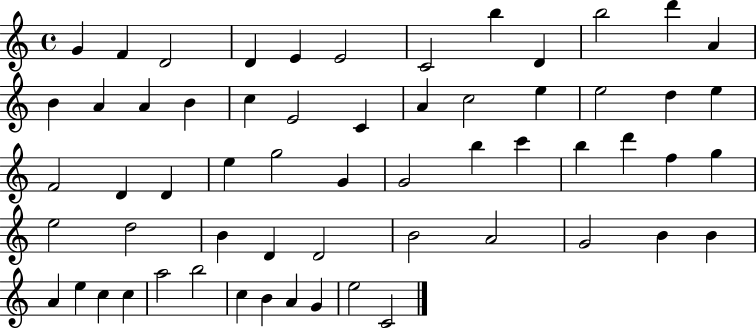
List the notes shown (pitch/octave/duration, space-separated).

G4/q F4/q D4/h D4/q E4/q E4/h C4/h B5/q D4/q B5/h D6/q A4/q B4/q A4/q A4/q B4/q C5/q E4/h C4/q A4/q C5/h E5/q E5/h D5/q E5/q F4/h D4/q D4/q E5/q G5/h G4/q G4/h B5/q C6/q B5/q D6/q F5/q G5/q E5/h D5/h B4/q D4/q D4/h B4/h A4/h G4/h B4/q B4/q A4/q E5/q C5/q C5/q A5/h B5/h C5/q B4/q A4/q G4/q E5/h C4/h